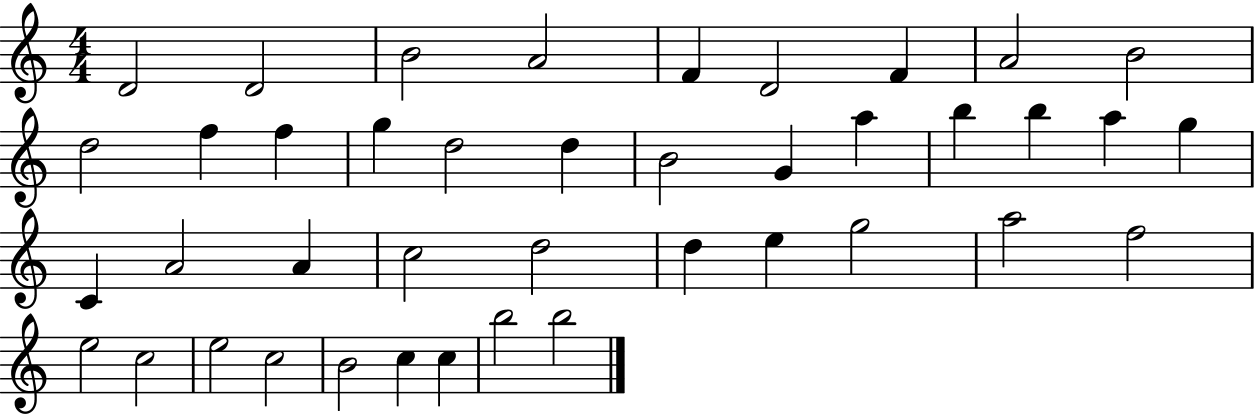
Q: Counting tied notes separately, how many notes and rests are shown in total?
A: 41